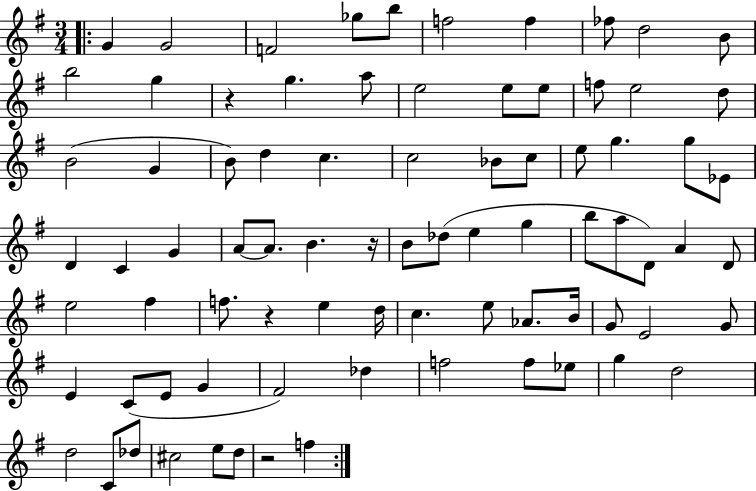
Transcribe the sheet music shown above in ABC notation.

X:1
T:
M:3/4
L:1/8
K:G
|: G2 G4 | =F4 _g b | =f4 =f2 | _f d4 B |
b4 g2 | z2 g3 a | e4 e e | =f e4 d |
(B4 G2 | B) d2 c3 | c4 _B c | e g3 g _E |
D2 C2 G2 | A- A3/2 B3 z/2 | B (_d e2 g2 | b a D) A2 D |
e4 f2 | =f3/2 z2 e2 d/2 | c3 e _A3/2 B/2 | G E4 G |
E2 (C E G2 | F4) _d2 | =f4 =f _e | g2 d4 |
d4 C _d | ^c4 e d | z4 =f2 :|